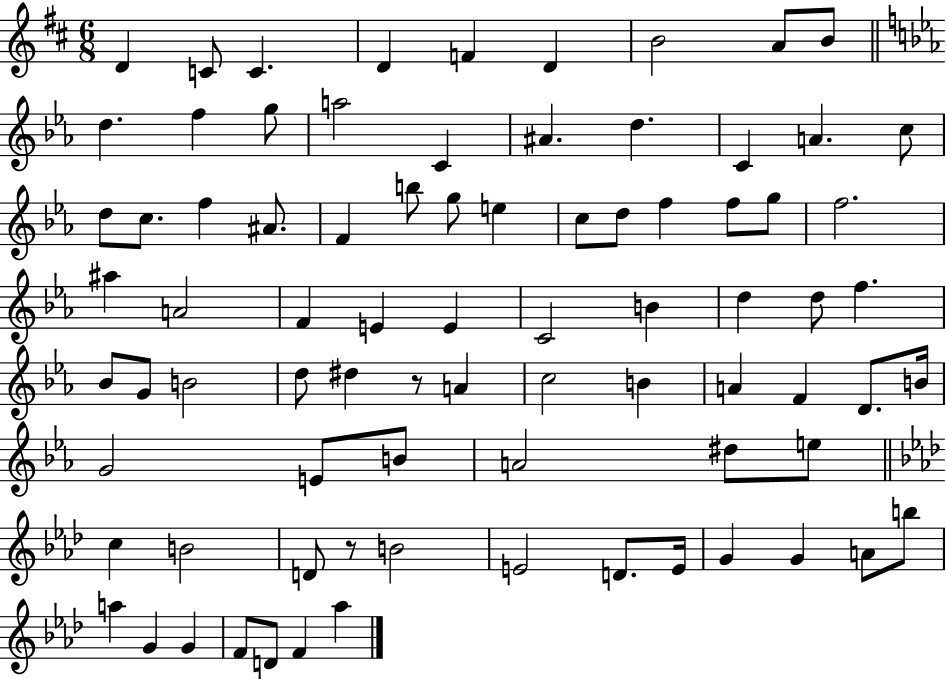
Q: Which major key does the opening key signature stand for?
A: D major